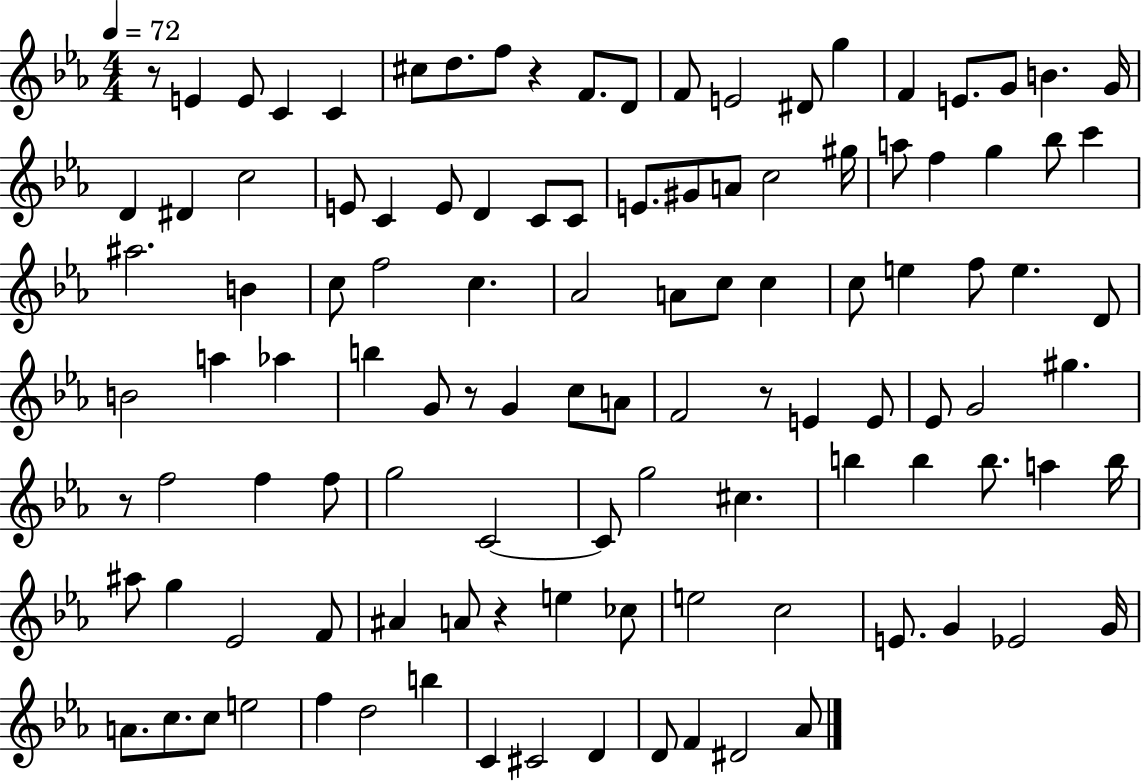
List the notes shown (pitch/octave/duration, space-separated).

R/e E4/q E4/e C4/q C4/q C#5/e D5/e. F5/e R/q F4/e. D4/e F4/e E4/h D#4/e G5/q F4/q E4/e. G4/e B4/q. G4/s D4/q D#4/q C5/h E4/e C4/q E4/e D4/q C4/e C4/e E4/e. G#4/e A4/e C5/h G#5/s A5/e F5/q G5/q Bb5/e C6/q A#5/h. B4/q C5/e F5/h C5/q. Ab4/h A4/e C5/e C5/q C5/e E5/q F5/e E5/q. D4/e B4/h A5/q Ab5/q B5/q G4/e R/e G4/q C5/e A4/e F4/h R/e E4/q E4/e Eb4/e G4/h G#5/q. R/e F5/h F5/q F5/e G5/h C4/h C4/e G5/h C#5/q. B5/q B5/q B5/e. A5/q B5/s A#5/e G5/q Eb4/h F4/e A#4/q A4/e R/q E5/q Cb5/e E5/h C5/h E4/e. G4/q Eb4/h G4/s A4/e. C5/e. C5/e E5/h F5/q D5/h B5/q C4/q C#4/h D4/q D4/e F4/q D#4/h Ab4/e